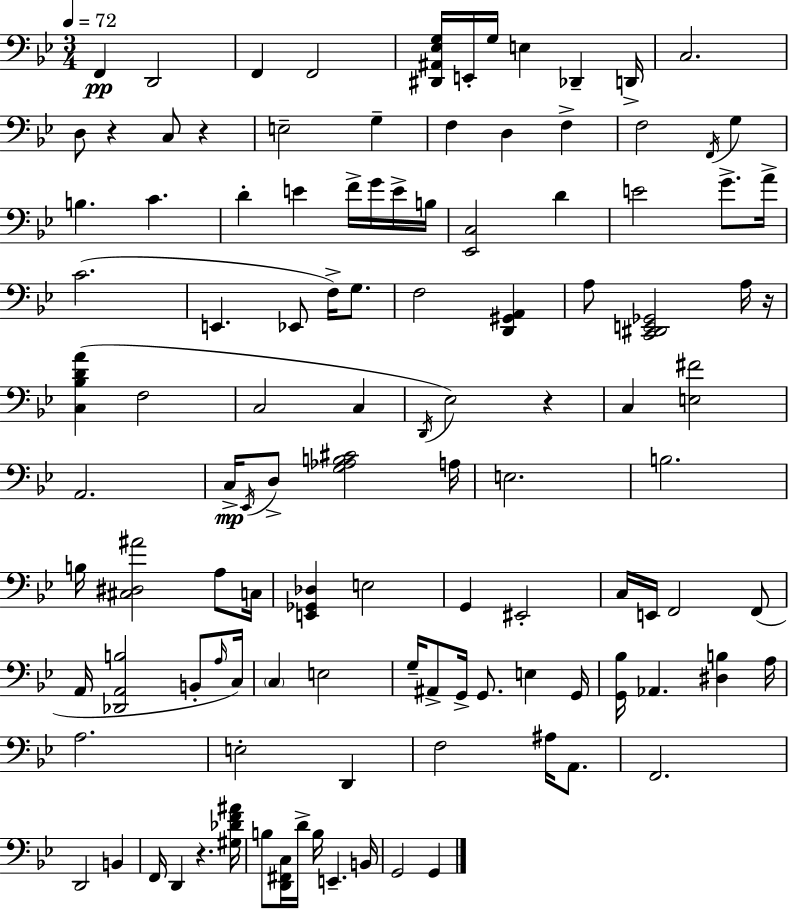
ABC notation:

X:1
T:
M:3/4
L:1/8
Q:1/4=72
K:Gm clef=bass
!pp!F,,2 D,,4 | F,,2 F,,4 | [^D,,^A,,E,G,]/2 .=E,,/2 G,/2 =E,2 !tenuto!_D,,2 !accent!=D,,/2 | C,6 |
D, z2 C, z2 | !tenuto!=E,4 !tenuto!G,2 | F,2 D,2 !accent!F,2 | F,4 {/F,,/2} G,2 |
=B,3 C3 | .D2 =E2 !accent!F/2 G/2 !accent!=E/2 =B,/2 | [E,,C,]4 D2 | =E4 !accent!G3/2 !accent!A/2 |
(C6 | =E,,3 _E,, !accent!F,/2) G,3/2 | F,4 [D,,^G,,A,,]2 | A, [C,,^D,,=E,,_G,,]4 A,/2 z/2 |
([C,B,DA]2 F,4 | C,4 C,2 | {/D,,/2} E,4) z2 | C,2 [=E,^F]4 |
A,,6 | !mp!!accent!C,/2 {/E,,/2} !accent!D, [G,_A,=B,^C]4 =A,/2 | =E,6 | =B,6 |
=B,/2 [^C,^D,^A]4 =A, =C,/2 | [=E,,_G,,_D,]2 =E,4 | G,,2 .^E,,4 | C,/2 =E,,/2 F,,4 (F,, |
A,,/2 [_D,,A,,=B,]4 .=B,, {A,/2} C,/2) | C,2 =E,4 | !tenuto!G,/2 !accent!^A,, !accent!G,,/2 G,,3/2 =E,2 G,,/2 | [G,,B,]/2 _A,,3 [^D,=B,]2 =A,/2 |
A,6 | .=E,4 D,,2 | F,4 ^A,/2 =A,,3/2 | F,,6 |
D,,4 =B,,2 | F,,/2 D,,2 z3 [^G,_DF^A]/2 | =B, [D,,^F,,C,]/2 !accent!D/2 =B,/2 !tenuto!=E,,3 =B,,/2 | G,,4 G,,2 |]